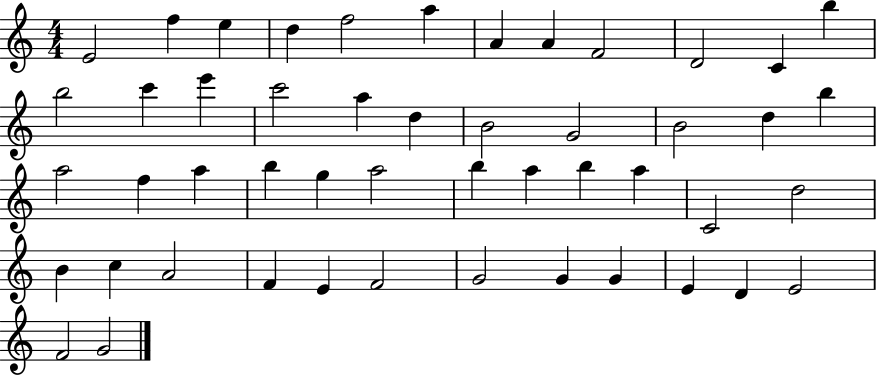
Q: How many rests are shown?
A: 0